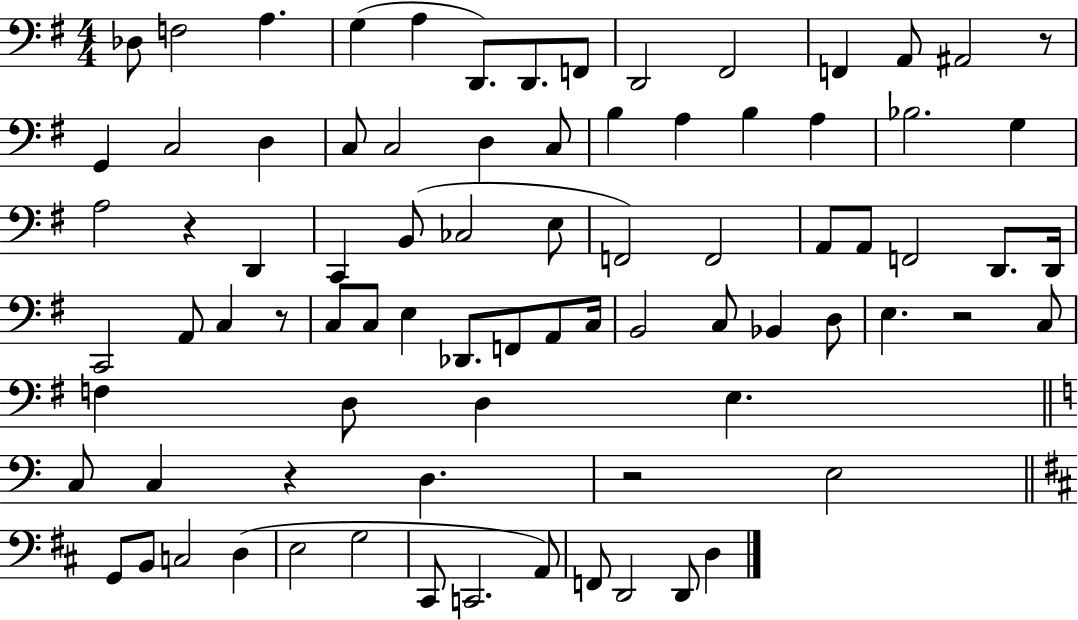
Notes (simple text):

Db3/e F3/h A3/q. G3/q A3/q D2/e. D2/e. F2/e D2/h F#2/h F2/q A2/e A#2/h R/e G2/q C3/h D3/q C3/e C3/h D3/q C3/e B3/q A3/q B3/q A3/q Bb3/h. G3/q A3/h R/q D2/q C2/q B2/e Cb3/h E3/e F2/h F2/h A2/e A2/e F2/h D2/e. D2/s C2/h A2/e C3/q R/e C3/e C3/e E3/q Db2/e. F2/e A2/e C3/s B2/h C3/e Bb2/q D3/e E3/q. R/h C3/e F3/q D3/e D3/q E3/q. C3/e C3/q R/q D3/q. R/h E3/h G2/e B2/e C3/h D3/q E3/h G3/h C#2/e C2/h. A2/e F2/e D2/h D2/e D3/q